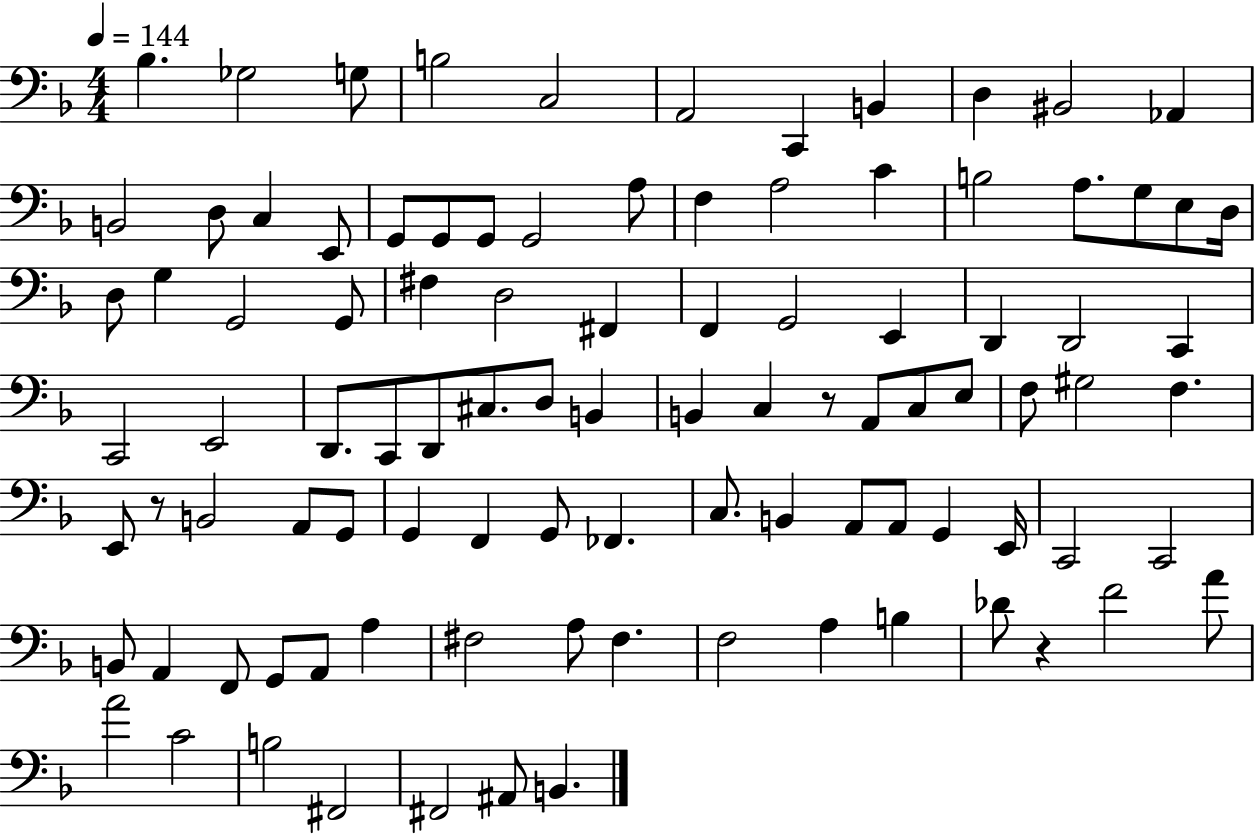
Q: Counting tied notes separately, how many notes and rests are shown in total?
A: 98